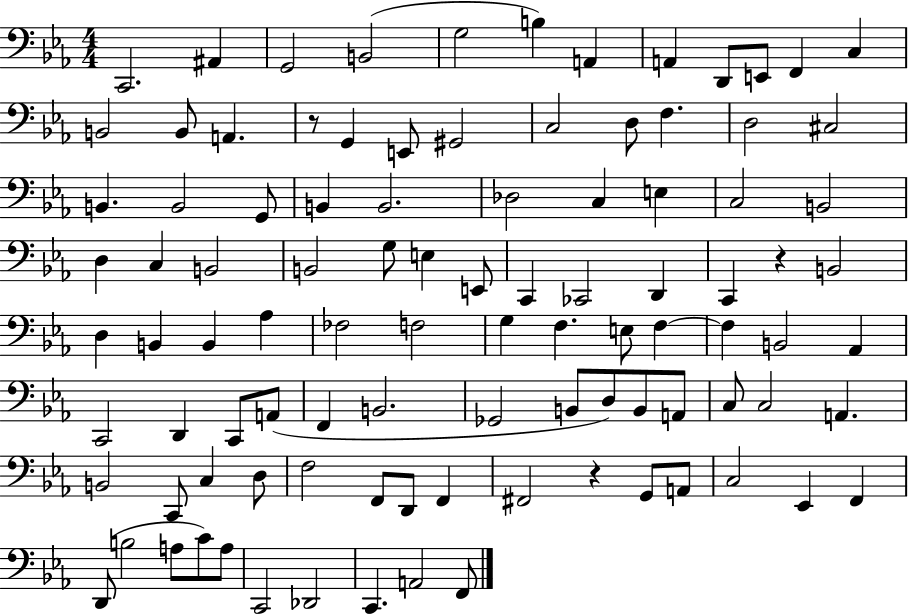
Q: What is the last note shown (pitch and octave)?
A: F2